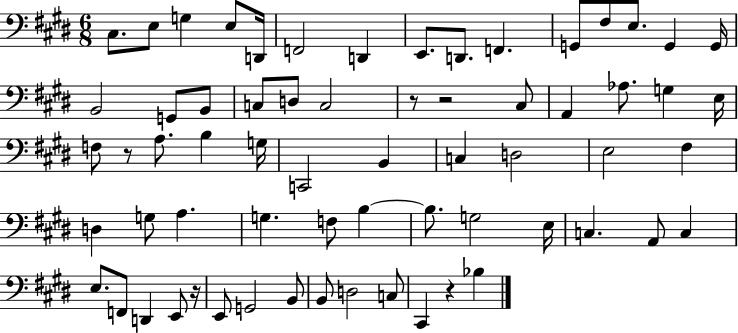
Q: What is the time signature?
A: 6/8